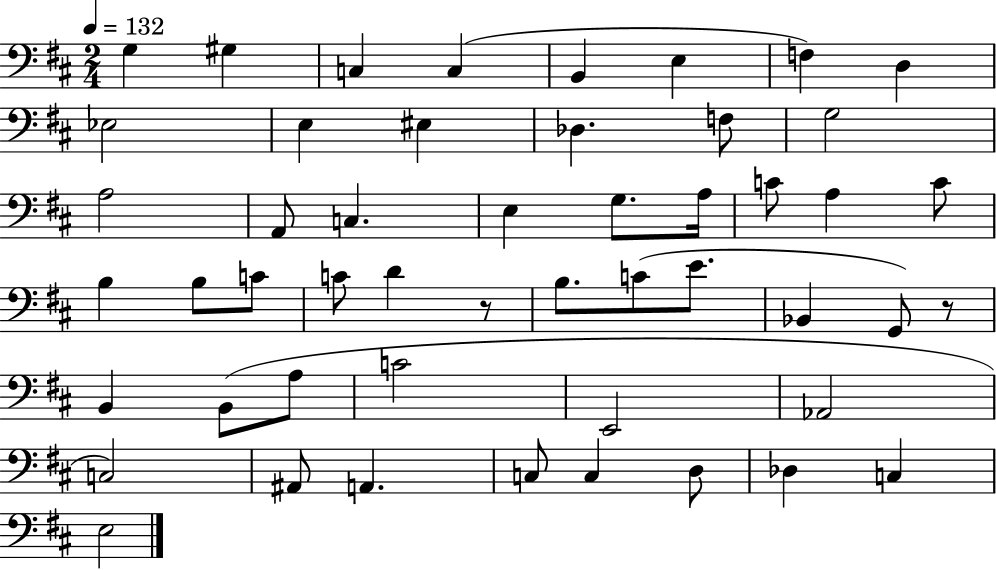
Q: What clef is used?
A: bass